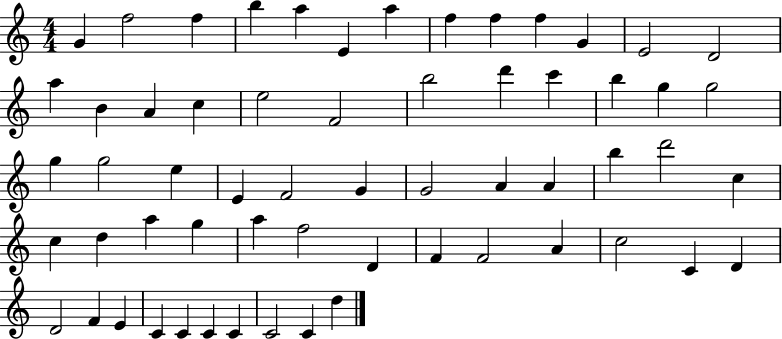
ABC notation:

X:1
T:
M:4/4
L:1/8
K:C
G2 f4 f2 | b2 a2 E2 a2 | f2 f2 f2 G2 | E4 D4 |
a2 B2 A2 c2 | e4 F4 | b4 d'2 c'2 | b2 g2 g4 |
g2 g4 e2 | E2 F4 G2 | G4 A2 A2 | b2 d'4 c2 |
c2 d2 a2 g2 | a2 f4 D2 | F2 F4 A2 | c4 C2 D2 |
D4 F2 E2 | C2 C2 C2 C2 | C4 C2 d2 |]